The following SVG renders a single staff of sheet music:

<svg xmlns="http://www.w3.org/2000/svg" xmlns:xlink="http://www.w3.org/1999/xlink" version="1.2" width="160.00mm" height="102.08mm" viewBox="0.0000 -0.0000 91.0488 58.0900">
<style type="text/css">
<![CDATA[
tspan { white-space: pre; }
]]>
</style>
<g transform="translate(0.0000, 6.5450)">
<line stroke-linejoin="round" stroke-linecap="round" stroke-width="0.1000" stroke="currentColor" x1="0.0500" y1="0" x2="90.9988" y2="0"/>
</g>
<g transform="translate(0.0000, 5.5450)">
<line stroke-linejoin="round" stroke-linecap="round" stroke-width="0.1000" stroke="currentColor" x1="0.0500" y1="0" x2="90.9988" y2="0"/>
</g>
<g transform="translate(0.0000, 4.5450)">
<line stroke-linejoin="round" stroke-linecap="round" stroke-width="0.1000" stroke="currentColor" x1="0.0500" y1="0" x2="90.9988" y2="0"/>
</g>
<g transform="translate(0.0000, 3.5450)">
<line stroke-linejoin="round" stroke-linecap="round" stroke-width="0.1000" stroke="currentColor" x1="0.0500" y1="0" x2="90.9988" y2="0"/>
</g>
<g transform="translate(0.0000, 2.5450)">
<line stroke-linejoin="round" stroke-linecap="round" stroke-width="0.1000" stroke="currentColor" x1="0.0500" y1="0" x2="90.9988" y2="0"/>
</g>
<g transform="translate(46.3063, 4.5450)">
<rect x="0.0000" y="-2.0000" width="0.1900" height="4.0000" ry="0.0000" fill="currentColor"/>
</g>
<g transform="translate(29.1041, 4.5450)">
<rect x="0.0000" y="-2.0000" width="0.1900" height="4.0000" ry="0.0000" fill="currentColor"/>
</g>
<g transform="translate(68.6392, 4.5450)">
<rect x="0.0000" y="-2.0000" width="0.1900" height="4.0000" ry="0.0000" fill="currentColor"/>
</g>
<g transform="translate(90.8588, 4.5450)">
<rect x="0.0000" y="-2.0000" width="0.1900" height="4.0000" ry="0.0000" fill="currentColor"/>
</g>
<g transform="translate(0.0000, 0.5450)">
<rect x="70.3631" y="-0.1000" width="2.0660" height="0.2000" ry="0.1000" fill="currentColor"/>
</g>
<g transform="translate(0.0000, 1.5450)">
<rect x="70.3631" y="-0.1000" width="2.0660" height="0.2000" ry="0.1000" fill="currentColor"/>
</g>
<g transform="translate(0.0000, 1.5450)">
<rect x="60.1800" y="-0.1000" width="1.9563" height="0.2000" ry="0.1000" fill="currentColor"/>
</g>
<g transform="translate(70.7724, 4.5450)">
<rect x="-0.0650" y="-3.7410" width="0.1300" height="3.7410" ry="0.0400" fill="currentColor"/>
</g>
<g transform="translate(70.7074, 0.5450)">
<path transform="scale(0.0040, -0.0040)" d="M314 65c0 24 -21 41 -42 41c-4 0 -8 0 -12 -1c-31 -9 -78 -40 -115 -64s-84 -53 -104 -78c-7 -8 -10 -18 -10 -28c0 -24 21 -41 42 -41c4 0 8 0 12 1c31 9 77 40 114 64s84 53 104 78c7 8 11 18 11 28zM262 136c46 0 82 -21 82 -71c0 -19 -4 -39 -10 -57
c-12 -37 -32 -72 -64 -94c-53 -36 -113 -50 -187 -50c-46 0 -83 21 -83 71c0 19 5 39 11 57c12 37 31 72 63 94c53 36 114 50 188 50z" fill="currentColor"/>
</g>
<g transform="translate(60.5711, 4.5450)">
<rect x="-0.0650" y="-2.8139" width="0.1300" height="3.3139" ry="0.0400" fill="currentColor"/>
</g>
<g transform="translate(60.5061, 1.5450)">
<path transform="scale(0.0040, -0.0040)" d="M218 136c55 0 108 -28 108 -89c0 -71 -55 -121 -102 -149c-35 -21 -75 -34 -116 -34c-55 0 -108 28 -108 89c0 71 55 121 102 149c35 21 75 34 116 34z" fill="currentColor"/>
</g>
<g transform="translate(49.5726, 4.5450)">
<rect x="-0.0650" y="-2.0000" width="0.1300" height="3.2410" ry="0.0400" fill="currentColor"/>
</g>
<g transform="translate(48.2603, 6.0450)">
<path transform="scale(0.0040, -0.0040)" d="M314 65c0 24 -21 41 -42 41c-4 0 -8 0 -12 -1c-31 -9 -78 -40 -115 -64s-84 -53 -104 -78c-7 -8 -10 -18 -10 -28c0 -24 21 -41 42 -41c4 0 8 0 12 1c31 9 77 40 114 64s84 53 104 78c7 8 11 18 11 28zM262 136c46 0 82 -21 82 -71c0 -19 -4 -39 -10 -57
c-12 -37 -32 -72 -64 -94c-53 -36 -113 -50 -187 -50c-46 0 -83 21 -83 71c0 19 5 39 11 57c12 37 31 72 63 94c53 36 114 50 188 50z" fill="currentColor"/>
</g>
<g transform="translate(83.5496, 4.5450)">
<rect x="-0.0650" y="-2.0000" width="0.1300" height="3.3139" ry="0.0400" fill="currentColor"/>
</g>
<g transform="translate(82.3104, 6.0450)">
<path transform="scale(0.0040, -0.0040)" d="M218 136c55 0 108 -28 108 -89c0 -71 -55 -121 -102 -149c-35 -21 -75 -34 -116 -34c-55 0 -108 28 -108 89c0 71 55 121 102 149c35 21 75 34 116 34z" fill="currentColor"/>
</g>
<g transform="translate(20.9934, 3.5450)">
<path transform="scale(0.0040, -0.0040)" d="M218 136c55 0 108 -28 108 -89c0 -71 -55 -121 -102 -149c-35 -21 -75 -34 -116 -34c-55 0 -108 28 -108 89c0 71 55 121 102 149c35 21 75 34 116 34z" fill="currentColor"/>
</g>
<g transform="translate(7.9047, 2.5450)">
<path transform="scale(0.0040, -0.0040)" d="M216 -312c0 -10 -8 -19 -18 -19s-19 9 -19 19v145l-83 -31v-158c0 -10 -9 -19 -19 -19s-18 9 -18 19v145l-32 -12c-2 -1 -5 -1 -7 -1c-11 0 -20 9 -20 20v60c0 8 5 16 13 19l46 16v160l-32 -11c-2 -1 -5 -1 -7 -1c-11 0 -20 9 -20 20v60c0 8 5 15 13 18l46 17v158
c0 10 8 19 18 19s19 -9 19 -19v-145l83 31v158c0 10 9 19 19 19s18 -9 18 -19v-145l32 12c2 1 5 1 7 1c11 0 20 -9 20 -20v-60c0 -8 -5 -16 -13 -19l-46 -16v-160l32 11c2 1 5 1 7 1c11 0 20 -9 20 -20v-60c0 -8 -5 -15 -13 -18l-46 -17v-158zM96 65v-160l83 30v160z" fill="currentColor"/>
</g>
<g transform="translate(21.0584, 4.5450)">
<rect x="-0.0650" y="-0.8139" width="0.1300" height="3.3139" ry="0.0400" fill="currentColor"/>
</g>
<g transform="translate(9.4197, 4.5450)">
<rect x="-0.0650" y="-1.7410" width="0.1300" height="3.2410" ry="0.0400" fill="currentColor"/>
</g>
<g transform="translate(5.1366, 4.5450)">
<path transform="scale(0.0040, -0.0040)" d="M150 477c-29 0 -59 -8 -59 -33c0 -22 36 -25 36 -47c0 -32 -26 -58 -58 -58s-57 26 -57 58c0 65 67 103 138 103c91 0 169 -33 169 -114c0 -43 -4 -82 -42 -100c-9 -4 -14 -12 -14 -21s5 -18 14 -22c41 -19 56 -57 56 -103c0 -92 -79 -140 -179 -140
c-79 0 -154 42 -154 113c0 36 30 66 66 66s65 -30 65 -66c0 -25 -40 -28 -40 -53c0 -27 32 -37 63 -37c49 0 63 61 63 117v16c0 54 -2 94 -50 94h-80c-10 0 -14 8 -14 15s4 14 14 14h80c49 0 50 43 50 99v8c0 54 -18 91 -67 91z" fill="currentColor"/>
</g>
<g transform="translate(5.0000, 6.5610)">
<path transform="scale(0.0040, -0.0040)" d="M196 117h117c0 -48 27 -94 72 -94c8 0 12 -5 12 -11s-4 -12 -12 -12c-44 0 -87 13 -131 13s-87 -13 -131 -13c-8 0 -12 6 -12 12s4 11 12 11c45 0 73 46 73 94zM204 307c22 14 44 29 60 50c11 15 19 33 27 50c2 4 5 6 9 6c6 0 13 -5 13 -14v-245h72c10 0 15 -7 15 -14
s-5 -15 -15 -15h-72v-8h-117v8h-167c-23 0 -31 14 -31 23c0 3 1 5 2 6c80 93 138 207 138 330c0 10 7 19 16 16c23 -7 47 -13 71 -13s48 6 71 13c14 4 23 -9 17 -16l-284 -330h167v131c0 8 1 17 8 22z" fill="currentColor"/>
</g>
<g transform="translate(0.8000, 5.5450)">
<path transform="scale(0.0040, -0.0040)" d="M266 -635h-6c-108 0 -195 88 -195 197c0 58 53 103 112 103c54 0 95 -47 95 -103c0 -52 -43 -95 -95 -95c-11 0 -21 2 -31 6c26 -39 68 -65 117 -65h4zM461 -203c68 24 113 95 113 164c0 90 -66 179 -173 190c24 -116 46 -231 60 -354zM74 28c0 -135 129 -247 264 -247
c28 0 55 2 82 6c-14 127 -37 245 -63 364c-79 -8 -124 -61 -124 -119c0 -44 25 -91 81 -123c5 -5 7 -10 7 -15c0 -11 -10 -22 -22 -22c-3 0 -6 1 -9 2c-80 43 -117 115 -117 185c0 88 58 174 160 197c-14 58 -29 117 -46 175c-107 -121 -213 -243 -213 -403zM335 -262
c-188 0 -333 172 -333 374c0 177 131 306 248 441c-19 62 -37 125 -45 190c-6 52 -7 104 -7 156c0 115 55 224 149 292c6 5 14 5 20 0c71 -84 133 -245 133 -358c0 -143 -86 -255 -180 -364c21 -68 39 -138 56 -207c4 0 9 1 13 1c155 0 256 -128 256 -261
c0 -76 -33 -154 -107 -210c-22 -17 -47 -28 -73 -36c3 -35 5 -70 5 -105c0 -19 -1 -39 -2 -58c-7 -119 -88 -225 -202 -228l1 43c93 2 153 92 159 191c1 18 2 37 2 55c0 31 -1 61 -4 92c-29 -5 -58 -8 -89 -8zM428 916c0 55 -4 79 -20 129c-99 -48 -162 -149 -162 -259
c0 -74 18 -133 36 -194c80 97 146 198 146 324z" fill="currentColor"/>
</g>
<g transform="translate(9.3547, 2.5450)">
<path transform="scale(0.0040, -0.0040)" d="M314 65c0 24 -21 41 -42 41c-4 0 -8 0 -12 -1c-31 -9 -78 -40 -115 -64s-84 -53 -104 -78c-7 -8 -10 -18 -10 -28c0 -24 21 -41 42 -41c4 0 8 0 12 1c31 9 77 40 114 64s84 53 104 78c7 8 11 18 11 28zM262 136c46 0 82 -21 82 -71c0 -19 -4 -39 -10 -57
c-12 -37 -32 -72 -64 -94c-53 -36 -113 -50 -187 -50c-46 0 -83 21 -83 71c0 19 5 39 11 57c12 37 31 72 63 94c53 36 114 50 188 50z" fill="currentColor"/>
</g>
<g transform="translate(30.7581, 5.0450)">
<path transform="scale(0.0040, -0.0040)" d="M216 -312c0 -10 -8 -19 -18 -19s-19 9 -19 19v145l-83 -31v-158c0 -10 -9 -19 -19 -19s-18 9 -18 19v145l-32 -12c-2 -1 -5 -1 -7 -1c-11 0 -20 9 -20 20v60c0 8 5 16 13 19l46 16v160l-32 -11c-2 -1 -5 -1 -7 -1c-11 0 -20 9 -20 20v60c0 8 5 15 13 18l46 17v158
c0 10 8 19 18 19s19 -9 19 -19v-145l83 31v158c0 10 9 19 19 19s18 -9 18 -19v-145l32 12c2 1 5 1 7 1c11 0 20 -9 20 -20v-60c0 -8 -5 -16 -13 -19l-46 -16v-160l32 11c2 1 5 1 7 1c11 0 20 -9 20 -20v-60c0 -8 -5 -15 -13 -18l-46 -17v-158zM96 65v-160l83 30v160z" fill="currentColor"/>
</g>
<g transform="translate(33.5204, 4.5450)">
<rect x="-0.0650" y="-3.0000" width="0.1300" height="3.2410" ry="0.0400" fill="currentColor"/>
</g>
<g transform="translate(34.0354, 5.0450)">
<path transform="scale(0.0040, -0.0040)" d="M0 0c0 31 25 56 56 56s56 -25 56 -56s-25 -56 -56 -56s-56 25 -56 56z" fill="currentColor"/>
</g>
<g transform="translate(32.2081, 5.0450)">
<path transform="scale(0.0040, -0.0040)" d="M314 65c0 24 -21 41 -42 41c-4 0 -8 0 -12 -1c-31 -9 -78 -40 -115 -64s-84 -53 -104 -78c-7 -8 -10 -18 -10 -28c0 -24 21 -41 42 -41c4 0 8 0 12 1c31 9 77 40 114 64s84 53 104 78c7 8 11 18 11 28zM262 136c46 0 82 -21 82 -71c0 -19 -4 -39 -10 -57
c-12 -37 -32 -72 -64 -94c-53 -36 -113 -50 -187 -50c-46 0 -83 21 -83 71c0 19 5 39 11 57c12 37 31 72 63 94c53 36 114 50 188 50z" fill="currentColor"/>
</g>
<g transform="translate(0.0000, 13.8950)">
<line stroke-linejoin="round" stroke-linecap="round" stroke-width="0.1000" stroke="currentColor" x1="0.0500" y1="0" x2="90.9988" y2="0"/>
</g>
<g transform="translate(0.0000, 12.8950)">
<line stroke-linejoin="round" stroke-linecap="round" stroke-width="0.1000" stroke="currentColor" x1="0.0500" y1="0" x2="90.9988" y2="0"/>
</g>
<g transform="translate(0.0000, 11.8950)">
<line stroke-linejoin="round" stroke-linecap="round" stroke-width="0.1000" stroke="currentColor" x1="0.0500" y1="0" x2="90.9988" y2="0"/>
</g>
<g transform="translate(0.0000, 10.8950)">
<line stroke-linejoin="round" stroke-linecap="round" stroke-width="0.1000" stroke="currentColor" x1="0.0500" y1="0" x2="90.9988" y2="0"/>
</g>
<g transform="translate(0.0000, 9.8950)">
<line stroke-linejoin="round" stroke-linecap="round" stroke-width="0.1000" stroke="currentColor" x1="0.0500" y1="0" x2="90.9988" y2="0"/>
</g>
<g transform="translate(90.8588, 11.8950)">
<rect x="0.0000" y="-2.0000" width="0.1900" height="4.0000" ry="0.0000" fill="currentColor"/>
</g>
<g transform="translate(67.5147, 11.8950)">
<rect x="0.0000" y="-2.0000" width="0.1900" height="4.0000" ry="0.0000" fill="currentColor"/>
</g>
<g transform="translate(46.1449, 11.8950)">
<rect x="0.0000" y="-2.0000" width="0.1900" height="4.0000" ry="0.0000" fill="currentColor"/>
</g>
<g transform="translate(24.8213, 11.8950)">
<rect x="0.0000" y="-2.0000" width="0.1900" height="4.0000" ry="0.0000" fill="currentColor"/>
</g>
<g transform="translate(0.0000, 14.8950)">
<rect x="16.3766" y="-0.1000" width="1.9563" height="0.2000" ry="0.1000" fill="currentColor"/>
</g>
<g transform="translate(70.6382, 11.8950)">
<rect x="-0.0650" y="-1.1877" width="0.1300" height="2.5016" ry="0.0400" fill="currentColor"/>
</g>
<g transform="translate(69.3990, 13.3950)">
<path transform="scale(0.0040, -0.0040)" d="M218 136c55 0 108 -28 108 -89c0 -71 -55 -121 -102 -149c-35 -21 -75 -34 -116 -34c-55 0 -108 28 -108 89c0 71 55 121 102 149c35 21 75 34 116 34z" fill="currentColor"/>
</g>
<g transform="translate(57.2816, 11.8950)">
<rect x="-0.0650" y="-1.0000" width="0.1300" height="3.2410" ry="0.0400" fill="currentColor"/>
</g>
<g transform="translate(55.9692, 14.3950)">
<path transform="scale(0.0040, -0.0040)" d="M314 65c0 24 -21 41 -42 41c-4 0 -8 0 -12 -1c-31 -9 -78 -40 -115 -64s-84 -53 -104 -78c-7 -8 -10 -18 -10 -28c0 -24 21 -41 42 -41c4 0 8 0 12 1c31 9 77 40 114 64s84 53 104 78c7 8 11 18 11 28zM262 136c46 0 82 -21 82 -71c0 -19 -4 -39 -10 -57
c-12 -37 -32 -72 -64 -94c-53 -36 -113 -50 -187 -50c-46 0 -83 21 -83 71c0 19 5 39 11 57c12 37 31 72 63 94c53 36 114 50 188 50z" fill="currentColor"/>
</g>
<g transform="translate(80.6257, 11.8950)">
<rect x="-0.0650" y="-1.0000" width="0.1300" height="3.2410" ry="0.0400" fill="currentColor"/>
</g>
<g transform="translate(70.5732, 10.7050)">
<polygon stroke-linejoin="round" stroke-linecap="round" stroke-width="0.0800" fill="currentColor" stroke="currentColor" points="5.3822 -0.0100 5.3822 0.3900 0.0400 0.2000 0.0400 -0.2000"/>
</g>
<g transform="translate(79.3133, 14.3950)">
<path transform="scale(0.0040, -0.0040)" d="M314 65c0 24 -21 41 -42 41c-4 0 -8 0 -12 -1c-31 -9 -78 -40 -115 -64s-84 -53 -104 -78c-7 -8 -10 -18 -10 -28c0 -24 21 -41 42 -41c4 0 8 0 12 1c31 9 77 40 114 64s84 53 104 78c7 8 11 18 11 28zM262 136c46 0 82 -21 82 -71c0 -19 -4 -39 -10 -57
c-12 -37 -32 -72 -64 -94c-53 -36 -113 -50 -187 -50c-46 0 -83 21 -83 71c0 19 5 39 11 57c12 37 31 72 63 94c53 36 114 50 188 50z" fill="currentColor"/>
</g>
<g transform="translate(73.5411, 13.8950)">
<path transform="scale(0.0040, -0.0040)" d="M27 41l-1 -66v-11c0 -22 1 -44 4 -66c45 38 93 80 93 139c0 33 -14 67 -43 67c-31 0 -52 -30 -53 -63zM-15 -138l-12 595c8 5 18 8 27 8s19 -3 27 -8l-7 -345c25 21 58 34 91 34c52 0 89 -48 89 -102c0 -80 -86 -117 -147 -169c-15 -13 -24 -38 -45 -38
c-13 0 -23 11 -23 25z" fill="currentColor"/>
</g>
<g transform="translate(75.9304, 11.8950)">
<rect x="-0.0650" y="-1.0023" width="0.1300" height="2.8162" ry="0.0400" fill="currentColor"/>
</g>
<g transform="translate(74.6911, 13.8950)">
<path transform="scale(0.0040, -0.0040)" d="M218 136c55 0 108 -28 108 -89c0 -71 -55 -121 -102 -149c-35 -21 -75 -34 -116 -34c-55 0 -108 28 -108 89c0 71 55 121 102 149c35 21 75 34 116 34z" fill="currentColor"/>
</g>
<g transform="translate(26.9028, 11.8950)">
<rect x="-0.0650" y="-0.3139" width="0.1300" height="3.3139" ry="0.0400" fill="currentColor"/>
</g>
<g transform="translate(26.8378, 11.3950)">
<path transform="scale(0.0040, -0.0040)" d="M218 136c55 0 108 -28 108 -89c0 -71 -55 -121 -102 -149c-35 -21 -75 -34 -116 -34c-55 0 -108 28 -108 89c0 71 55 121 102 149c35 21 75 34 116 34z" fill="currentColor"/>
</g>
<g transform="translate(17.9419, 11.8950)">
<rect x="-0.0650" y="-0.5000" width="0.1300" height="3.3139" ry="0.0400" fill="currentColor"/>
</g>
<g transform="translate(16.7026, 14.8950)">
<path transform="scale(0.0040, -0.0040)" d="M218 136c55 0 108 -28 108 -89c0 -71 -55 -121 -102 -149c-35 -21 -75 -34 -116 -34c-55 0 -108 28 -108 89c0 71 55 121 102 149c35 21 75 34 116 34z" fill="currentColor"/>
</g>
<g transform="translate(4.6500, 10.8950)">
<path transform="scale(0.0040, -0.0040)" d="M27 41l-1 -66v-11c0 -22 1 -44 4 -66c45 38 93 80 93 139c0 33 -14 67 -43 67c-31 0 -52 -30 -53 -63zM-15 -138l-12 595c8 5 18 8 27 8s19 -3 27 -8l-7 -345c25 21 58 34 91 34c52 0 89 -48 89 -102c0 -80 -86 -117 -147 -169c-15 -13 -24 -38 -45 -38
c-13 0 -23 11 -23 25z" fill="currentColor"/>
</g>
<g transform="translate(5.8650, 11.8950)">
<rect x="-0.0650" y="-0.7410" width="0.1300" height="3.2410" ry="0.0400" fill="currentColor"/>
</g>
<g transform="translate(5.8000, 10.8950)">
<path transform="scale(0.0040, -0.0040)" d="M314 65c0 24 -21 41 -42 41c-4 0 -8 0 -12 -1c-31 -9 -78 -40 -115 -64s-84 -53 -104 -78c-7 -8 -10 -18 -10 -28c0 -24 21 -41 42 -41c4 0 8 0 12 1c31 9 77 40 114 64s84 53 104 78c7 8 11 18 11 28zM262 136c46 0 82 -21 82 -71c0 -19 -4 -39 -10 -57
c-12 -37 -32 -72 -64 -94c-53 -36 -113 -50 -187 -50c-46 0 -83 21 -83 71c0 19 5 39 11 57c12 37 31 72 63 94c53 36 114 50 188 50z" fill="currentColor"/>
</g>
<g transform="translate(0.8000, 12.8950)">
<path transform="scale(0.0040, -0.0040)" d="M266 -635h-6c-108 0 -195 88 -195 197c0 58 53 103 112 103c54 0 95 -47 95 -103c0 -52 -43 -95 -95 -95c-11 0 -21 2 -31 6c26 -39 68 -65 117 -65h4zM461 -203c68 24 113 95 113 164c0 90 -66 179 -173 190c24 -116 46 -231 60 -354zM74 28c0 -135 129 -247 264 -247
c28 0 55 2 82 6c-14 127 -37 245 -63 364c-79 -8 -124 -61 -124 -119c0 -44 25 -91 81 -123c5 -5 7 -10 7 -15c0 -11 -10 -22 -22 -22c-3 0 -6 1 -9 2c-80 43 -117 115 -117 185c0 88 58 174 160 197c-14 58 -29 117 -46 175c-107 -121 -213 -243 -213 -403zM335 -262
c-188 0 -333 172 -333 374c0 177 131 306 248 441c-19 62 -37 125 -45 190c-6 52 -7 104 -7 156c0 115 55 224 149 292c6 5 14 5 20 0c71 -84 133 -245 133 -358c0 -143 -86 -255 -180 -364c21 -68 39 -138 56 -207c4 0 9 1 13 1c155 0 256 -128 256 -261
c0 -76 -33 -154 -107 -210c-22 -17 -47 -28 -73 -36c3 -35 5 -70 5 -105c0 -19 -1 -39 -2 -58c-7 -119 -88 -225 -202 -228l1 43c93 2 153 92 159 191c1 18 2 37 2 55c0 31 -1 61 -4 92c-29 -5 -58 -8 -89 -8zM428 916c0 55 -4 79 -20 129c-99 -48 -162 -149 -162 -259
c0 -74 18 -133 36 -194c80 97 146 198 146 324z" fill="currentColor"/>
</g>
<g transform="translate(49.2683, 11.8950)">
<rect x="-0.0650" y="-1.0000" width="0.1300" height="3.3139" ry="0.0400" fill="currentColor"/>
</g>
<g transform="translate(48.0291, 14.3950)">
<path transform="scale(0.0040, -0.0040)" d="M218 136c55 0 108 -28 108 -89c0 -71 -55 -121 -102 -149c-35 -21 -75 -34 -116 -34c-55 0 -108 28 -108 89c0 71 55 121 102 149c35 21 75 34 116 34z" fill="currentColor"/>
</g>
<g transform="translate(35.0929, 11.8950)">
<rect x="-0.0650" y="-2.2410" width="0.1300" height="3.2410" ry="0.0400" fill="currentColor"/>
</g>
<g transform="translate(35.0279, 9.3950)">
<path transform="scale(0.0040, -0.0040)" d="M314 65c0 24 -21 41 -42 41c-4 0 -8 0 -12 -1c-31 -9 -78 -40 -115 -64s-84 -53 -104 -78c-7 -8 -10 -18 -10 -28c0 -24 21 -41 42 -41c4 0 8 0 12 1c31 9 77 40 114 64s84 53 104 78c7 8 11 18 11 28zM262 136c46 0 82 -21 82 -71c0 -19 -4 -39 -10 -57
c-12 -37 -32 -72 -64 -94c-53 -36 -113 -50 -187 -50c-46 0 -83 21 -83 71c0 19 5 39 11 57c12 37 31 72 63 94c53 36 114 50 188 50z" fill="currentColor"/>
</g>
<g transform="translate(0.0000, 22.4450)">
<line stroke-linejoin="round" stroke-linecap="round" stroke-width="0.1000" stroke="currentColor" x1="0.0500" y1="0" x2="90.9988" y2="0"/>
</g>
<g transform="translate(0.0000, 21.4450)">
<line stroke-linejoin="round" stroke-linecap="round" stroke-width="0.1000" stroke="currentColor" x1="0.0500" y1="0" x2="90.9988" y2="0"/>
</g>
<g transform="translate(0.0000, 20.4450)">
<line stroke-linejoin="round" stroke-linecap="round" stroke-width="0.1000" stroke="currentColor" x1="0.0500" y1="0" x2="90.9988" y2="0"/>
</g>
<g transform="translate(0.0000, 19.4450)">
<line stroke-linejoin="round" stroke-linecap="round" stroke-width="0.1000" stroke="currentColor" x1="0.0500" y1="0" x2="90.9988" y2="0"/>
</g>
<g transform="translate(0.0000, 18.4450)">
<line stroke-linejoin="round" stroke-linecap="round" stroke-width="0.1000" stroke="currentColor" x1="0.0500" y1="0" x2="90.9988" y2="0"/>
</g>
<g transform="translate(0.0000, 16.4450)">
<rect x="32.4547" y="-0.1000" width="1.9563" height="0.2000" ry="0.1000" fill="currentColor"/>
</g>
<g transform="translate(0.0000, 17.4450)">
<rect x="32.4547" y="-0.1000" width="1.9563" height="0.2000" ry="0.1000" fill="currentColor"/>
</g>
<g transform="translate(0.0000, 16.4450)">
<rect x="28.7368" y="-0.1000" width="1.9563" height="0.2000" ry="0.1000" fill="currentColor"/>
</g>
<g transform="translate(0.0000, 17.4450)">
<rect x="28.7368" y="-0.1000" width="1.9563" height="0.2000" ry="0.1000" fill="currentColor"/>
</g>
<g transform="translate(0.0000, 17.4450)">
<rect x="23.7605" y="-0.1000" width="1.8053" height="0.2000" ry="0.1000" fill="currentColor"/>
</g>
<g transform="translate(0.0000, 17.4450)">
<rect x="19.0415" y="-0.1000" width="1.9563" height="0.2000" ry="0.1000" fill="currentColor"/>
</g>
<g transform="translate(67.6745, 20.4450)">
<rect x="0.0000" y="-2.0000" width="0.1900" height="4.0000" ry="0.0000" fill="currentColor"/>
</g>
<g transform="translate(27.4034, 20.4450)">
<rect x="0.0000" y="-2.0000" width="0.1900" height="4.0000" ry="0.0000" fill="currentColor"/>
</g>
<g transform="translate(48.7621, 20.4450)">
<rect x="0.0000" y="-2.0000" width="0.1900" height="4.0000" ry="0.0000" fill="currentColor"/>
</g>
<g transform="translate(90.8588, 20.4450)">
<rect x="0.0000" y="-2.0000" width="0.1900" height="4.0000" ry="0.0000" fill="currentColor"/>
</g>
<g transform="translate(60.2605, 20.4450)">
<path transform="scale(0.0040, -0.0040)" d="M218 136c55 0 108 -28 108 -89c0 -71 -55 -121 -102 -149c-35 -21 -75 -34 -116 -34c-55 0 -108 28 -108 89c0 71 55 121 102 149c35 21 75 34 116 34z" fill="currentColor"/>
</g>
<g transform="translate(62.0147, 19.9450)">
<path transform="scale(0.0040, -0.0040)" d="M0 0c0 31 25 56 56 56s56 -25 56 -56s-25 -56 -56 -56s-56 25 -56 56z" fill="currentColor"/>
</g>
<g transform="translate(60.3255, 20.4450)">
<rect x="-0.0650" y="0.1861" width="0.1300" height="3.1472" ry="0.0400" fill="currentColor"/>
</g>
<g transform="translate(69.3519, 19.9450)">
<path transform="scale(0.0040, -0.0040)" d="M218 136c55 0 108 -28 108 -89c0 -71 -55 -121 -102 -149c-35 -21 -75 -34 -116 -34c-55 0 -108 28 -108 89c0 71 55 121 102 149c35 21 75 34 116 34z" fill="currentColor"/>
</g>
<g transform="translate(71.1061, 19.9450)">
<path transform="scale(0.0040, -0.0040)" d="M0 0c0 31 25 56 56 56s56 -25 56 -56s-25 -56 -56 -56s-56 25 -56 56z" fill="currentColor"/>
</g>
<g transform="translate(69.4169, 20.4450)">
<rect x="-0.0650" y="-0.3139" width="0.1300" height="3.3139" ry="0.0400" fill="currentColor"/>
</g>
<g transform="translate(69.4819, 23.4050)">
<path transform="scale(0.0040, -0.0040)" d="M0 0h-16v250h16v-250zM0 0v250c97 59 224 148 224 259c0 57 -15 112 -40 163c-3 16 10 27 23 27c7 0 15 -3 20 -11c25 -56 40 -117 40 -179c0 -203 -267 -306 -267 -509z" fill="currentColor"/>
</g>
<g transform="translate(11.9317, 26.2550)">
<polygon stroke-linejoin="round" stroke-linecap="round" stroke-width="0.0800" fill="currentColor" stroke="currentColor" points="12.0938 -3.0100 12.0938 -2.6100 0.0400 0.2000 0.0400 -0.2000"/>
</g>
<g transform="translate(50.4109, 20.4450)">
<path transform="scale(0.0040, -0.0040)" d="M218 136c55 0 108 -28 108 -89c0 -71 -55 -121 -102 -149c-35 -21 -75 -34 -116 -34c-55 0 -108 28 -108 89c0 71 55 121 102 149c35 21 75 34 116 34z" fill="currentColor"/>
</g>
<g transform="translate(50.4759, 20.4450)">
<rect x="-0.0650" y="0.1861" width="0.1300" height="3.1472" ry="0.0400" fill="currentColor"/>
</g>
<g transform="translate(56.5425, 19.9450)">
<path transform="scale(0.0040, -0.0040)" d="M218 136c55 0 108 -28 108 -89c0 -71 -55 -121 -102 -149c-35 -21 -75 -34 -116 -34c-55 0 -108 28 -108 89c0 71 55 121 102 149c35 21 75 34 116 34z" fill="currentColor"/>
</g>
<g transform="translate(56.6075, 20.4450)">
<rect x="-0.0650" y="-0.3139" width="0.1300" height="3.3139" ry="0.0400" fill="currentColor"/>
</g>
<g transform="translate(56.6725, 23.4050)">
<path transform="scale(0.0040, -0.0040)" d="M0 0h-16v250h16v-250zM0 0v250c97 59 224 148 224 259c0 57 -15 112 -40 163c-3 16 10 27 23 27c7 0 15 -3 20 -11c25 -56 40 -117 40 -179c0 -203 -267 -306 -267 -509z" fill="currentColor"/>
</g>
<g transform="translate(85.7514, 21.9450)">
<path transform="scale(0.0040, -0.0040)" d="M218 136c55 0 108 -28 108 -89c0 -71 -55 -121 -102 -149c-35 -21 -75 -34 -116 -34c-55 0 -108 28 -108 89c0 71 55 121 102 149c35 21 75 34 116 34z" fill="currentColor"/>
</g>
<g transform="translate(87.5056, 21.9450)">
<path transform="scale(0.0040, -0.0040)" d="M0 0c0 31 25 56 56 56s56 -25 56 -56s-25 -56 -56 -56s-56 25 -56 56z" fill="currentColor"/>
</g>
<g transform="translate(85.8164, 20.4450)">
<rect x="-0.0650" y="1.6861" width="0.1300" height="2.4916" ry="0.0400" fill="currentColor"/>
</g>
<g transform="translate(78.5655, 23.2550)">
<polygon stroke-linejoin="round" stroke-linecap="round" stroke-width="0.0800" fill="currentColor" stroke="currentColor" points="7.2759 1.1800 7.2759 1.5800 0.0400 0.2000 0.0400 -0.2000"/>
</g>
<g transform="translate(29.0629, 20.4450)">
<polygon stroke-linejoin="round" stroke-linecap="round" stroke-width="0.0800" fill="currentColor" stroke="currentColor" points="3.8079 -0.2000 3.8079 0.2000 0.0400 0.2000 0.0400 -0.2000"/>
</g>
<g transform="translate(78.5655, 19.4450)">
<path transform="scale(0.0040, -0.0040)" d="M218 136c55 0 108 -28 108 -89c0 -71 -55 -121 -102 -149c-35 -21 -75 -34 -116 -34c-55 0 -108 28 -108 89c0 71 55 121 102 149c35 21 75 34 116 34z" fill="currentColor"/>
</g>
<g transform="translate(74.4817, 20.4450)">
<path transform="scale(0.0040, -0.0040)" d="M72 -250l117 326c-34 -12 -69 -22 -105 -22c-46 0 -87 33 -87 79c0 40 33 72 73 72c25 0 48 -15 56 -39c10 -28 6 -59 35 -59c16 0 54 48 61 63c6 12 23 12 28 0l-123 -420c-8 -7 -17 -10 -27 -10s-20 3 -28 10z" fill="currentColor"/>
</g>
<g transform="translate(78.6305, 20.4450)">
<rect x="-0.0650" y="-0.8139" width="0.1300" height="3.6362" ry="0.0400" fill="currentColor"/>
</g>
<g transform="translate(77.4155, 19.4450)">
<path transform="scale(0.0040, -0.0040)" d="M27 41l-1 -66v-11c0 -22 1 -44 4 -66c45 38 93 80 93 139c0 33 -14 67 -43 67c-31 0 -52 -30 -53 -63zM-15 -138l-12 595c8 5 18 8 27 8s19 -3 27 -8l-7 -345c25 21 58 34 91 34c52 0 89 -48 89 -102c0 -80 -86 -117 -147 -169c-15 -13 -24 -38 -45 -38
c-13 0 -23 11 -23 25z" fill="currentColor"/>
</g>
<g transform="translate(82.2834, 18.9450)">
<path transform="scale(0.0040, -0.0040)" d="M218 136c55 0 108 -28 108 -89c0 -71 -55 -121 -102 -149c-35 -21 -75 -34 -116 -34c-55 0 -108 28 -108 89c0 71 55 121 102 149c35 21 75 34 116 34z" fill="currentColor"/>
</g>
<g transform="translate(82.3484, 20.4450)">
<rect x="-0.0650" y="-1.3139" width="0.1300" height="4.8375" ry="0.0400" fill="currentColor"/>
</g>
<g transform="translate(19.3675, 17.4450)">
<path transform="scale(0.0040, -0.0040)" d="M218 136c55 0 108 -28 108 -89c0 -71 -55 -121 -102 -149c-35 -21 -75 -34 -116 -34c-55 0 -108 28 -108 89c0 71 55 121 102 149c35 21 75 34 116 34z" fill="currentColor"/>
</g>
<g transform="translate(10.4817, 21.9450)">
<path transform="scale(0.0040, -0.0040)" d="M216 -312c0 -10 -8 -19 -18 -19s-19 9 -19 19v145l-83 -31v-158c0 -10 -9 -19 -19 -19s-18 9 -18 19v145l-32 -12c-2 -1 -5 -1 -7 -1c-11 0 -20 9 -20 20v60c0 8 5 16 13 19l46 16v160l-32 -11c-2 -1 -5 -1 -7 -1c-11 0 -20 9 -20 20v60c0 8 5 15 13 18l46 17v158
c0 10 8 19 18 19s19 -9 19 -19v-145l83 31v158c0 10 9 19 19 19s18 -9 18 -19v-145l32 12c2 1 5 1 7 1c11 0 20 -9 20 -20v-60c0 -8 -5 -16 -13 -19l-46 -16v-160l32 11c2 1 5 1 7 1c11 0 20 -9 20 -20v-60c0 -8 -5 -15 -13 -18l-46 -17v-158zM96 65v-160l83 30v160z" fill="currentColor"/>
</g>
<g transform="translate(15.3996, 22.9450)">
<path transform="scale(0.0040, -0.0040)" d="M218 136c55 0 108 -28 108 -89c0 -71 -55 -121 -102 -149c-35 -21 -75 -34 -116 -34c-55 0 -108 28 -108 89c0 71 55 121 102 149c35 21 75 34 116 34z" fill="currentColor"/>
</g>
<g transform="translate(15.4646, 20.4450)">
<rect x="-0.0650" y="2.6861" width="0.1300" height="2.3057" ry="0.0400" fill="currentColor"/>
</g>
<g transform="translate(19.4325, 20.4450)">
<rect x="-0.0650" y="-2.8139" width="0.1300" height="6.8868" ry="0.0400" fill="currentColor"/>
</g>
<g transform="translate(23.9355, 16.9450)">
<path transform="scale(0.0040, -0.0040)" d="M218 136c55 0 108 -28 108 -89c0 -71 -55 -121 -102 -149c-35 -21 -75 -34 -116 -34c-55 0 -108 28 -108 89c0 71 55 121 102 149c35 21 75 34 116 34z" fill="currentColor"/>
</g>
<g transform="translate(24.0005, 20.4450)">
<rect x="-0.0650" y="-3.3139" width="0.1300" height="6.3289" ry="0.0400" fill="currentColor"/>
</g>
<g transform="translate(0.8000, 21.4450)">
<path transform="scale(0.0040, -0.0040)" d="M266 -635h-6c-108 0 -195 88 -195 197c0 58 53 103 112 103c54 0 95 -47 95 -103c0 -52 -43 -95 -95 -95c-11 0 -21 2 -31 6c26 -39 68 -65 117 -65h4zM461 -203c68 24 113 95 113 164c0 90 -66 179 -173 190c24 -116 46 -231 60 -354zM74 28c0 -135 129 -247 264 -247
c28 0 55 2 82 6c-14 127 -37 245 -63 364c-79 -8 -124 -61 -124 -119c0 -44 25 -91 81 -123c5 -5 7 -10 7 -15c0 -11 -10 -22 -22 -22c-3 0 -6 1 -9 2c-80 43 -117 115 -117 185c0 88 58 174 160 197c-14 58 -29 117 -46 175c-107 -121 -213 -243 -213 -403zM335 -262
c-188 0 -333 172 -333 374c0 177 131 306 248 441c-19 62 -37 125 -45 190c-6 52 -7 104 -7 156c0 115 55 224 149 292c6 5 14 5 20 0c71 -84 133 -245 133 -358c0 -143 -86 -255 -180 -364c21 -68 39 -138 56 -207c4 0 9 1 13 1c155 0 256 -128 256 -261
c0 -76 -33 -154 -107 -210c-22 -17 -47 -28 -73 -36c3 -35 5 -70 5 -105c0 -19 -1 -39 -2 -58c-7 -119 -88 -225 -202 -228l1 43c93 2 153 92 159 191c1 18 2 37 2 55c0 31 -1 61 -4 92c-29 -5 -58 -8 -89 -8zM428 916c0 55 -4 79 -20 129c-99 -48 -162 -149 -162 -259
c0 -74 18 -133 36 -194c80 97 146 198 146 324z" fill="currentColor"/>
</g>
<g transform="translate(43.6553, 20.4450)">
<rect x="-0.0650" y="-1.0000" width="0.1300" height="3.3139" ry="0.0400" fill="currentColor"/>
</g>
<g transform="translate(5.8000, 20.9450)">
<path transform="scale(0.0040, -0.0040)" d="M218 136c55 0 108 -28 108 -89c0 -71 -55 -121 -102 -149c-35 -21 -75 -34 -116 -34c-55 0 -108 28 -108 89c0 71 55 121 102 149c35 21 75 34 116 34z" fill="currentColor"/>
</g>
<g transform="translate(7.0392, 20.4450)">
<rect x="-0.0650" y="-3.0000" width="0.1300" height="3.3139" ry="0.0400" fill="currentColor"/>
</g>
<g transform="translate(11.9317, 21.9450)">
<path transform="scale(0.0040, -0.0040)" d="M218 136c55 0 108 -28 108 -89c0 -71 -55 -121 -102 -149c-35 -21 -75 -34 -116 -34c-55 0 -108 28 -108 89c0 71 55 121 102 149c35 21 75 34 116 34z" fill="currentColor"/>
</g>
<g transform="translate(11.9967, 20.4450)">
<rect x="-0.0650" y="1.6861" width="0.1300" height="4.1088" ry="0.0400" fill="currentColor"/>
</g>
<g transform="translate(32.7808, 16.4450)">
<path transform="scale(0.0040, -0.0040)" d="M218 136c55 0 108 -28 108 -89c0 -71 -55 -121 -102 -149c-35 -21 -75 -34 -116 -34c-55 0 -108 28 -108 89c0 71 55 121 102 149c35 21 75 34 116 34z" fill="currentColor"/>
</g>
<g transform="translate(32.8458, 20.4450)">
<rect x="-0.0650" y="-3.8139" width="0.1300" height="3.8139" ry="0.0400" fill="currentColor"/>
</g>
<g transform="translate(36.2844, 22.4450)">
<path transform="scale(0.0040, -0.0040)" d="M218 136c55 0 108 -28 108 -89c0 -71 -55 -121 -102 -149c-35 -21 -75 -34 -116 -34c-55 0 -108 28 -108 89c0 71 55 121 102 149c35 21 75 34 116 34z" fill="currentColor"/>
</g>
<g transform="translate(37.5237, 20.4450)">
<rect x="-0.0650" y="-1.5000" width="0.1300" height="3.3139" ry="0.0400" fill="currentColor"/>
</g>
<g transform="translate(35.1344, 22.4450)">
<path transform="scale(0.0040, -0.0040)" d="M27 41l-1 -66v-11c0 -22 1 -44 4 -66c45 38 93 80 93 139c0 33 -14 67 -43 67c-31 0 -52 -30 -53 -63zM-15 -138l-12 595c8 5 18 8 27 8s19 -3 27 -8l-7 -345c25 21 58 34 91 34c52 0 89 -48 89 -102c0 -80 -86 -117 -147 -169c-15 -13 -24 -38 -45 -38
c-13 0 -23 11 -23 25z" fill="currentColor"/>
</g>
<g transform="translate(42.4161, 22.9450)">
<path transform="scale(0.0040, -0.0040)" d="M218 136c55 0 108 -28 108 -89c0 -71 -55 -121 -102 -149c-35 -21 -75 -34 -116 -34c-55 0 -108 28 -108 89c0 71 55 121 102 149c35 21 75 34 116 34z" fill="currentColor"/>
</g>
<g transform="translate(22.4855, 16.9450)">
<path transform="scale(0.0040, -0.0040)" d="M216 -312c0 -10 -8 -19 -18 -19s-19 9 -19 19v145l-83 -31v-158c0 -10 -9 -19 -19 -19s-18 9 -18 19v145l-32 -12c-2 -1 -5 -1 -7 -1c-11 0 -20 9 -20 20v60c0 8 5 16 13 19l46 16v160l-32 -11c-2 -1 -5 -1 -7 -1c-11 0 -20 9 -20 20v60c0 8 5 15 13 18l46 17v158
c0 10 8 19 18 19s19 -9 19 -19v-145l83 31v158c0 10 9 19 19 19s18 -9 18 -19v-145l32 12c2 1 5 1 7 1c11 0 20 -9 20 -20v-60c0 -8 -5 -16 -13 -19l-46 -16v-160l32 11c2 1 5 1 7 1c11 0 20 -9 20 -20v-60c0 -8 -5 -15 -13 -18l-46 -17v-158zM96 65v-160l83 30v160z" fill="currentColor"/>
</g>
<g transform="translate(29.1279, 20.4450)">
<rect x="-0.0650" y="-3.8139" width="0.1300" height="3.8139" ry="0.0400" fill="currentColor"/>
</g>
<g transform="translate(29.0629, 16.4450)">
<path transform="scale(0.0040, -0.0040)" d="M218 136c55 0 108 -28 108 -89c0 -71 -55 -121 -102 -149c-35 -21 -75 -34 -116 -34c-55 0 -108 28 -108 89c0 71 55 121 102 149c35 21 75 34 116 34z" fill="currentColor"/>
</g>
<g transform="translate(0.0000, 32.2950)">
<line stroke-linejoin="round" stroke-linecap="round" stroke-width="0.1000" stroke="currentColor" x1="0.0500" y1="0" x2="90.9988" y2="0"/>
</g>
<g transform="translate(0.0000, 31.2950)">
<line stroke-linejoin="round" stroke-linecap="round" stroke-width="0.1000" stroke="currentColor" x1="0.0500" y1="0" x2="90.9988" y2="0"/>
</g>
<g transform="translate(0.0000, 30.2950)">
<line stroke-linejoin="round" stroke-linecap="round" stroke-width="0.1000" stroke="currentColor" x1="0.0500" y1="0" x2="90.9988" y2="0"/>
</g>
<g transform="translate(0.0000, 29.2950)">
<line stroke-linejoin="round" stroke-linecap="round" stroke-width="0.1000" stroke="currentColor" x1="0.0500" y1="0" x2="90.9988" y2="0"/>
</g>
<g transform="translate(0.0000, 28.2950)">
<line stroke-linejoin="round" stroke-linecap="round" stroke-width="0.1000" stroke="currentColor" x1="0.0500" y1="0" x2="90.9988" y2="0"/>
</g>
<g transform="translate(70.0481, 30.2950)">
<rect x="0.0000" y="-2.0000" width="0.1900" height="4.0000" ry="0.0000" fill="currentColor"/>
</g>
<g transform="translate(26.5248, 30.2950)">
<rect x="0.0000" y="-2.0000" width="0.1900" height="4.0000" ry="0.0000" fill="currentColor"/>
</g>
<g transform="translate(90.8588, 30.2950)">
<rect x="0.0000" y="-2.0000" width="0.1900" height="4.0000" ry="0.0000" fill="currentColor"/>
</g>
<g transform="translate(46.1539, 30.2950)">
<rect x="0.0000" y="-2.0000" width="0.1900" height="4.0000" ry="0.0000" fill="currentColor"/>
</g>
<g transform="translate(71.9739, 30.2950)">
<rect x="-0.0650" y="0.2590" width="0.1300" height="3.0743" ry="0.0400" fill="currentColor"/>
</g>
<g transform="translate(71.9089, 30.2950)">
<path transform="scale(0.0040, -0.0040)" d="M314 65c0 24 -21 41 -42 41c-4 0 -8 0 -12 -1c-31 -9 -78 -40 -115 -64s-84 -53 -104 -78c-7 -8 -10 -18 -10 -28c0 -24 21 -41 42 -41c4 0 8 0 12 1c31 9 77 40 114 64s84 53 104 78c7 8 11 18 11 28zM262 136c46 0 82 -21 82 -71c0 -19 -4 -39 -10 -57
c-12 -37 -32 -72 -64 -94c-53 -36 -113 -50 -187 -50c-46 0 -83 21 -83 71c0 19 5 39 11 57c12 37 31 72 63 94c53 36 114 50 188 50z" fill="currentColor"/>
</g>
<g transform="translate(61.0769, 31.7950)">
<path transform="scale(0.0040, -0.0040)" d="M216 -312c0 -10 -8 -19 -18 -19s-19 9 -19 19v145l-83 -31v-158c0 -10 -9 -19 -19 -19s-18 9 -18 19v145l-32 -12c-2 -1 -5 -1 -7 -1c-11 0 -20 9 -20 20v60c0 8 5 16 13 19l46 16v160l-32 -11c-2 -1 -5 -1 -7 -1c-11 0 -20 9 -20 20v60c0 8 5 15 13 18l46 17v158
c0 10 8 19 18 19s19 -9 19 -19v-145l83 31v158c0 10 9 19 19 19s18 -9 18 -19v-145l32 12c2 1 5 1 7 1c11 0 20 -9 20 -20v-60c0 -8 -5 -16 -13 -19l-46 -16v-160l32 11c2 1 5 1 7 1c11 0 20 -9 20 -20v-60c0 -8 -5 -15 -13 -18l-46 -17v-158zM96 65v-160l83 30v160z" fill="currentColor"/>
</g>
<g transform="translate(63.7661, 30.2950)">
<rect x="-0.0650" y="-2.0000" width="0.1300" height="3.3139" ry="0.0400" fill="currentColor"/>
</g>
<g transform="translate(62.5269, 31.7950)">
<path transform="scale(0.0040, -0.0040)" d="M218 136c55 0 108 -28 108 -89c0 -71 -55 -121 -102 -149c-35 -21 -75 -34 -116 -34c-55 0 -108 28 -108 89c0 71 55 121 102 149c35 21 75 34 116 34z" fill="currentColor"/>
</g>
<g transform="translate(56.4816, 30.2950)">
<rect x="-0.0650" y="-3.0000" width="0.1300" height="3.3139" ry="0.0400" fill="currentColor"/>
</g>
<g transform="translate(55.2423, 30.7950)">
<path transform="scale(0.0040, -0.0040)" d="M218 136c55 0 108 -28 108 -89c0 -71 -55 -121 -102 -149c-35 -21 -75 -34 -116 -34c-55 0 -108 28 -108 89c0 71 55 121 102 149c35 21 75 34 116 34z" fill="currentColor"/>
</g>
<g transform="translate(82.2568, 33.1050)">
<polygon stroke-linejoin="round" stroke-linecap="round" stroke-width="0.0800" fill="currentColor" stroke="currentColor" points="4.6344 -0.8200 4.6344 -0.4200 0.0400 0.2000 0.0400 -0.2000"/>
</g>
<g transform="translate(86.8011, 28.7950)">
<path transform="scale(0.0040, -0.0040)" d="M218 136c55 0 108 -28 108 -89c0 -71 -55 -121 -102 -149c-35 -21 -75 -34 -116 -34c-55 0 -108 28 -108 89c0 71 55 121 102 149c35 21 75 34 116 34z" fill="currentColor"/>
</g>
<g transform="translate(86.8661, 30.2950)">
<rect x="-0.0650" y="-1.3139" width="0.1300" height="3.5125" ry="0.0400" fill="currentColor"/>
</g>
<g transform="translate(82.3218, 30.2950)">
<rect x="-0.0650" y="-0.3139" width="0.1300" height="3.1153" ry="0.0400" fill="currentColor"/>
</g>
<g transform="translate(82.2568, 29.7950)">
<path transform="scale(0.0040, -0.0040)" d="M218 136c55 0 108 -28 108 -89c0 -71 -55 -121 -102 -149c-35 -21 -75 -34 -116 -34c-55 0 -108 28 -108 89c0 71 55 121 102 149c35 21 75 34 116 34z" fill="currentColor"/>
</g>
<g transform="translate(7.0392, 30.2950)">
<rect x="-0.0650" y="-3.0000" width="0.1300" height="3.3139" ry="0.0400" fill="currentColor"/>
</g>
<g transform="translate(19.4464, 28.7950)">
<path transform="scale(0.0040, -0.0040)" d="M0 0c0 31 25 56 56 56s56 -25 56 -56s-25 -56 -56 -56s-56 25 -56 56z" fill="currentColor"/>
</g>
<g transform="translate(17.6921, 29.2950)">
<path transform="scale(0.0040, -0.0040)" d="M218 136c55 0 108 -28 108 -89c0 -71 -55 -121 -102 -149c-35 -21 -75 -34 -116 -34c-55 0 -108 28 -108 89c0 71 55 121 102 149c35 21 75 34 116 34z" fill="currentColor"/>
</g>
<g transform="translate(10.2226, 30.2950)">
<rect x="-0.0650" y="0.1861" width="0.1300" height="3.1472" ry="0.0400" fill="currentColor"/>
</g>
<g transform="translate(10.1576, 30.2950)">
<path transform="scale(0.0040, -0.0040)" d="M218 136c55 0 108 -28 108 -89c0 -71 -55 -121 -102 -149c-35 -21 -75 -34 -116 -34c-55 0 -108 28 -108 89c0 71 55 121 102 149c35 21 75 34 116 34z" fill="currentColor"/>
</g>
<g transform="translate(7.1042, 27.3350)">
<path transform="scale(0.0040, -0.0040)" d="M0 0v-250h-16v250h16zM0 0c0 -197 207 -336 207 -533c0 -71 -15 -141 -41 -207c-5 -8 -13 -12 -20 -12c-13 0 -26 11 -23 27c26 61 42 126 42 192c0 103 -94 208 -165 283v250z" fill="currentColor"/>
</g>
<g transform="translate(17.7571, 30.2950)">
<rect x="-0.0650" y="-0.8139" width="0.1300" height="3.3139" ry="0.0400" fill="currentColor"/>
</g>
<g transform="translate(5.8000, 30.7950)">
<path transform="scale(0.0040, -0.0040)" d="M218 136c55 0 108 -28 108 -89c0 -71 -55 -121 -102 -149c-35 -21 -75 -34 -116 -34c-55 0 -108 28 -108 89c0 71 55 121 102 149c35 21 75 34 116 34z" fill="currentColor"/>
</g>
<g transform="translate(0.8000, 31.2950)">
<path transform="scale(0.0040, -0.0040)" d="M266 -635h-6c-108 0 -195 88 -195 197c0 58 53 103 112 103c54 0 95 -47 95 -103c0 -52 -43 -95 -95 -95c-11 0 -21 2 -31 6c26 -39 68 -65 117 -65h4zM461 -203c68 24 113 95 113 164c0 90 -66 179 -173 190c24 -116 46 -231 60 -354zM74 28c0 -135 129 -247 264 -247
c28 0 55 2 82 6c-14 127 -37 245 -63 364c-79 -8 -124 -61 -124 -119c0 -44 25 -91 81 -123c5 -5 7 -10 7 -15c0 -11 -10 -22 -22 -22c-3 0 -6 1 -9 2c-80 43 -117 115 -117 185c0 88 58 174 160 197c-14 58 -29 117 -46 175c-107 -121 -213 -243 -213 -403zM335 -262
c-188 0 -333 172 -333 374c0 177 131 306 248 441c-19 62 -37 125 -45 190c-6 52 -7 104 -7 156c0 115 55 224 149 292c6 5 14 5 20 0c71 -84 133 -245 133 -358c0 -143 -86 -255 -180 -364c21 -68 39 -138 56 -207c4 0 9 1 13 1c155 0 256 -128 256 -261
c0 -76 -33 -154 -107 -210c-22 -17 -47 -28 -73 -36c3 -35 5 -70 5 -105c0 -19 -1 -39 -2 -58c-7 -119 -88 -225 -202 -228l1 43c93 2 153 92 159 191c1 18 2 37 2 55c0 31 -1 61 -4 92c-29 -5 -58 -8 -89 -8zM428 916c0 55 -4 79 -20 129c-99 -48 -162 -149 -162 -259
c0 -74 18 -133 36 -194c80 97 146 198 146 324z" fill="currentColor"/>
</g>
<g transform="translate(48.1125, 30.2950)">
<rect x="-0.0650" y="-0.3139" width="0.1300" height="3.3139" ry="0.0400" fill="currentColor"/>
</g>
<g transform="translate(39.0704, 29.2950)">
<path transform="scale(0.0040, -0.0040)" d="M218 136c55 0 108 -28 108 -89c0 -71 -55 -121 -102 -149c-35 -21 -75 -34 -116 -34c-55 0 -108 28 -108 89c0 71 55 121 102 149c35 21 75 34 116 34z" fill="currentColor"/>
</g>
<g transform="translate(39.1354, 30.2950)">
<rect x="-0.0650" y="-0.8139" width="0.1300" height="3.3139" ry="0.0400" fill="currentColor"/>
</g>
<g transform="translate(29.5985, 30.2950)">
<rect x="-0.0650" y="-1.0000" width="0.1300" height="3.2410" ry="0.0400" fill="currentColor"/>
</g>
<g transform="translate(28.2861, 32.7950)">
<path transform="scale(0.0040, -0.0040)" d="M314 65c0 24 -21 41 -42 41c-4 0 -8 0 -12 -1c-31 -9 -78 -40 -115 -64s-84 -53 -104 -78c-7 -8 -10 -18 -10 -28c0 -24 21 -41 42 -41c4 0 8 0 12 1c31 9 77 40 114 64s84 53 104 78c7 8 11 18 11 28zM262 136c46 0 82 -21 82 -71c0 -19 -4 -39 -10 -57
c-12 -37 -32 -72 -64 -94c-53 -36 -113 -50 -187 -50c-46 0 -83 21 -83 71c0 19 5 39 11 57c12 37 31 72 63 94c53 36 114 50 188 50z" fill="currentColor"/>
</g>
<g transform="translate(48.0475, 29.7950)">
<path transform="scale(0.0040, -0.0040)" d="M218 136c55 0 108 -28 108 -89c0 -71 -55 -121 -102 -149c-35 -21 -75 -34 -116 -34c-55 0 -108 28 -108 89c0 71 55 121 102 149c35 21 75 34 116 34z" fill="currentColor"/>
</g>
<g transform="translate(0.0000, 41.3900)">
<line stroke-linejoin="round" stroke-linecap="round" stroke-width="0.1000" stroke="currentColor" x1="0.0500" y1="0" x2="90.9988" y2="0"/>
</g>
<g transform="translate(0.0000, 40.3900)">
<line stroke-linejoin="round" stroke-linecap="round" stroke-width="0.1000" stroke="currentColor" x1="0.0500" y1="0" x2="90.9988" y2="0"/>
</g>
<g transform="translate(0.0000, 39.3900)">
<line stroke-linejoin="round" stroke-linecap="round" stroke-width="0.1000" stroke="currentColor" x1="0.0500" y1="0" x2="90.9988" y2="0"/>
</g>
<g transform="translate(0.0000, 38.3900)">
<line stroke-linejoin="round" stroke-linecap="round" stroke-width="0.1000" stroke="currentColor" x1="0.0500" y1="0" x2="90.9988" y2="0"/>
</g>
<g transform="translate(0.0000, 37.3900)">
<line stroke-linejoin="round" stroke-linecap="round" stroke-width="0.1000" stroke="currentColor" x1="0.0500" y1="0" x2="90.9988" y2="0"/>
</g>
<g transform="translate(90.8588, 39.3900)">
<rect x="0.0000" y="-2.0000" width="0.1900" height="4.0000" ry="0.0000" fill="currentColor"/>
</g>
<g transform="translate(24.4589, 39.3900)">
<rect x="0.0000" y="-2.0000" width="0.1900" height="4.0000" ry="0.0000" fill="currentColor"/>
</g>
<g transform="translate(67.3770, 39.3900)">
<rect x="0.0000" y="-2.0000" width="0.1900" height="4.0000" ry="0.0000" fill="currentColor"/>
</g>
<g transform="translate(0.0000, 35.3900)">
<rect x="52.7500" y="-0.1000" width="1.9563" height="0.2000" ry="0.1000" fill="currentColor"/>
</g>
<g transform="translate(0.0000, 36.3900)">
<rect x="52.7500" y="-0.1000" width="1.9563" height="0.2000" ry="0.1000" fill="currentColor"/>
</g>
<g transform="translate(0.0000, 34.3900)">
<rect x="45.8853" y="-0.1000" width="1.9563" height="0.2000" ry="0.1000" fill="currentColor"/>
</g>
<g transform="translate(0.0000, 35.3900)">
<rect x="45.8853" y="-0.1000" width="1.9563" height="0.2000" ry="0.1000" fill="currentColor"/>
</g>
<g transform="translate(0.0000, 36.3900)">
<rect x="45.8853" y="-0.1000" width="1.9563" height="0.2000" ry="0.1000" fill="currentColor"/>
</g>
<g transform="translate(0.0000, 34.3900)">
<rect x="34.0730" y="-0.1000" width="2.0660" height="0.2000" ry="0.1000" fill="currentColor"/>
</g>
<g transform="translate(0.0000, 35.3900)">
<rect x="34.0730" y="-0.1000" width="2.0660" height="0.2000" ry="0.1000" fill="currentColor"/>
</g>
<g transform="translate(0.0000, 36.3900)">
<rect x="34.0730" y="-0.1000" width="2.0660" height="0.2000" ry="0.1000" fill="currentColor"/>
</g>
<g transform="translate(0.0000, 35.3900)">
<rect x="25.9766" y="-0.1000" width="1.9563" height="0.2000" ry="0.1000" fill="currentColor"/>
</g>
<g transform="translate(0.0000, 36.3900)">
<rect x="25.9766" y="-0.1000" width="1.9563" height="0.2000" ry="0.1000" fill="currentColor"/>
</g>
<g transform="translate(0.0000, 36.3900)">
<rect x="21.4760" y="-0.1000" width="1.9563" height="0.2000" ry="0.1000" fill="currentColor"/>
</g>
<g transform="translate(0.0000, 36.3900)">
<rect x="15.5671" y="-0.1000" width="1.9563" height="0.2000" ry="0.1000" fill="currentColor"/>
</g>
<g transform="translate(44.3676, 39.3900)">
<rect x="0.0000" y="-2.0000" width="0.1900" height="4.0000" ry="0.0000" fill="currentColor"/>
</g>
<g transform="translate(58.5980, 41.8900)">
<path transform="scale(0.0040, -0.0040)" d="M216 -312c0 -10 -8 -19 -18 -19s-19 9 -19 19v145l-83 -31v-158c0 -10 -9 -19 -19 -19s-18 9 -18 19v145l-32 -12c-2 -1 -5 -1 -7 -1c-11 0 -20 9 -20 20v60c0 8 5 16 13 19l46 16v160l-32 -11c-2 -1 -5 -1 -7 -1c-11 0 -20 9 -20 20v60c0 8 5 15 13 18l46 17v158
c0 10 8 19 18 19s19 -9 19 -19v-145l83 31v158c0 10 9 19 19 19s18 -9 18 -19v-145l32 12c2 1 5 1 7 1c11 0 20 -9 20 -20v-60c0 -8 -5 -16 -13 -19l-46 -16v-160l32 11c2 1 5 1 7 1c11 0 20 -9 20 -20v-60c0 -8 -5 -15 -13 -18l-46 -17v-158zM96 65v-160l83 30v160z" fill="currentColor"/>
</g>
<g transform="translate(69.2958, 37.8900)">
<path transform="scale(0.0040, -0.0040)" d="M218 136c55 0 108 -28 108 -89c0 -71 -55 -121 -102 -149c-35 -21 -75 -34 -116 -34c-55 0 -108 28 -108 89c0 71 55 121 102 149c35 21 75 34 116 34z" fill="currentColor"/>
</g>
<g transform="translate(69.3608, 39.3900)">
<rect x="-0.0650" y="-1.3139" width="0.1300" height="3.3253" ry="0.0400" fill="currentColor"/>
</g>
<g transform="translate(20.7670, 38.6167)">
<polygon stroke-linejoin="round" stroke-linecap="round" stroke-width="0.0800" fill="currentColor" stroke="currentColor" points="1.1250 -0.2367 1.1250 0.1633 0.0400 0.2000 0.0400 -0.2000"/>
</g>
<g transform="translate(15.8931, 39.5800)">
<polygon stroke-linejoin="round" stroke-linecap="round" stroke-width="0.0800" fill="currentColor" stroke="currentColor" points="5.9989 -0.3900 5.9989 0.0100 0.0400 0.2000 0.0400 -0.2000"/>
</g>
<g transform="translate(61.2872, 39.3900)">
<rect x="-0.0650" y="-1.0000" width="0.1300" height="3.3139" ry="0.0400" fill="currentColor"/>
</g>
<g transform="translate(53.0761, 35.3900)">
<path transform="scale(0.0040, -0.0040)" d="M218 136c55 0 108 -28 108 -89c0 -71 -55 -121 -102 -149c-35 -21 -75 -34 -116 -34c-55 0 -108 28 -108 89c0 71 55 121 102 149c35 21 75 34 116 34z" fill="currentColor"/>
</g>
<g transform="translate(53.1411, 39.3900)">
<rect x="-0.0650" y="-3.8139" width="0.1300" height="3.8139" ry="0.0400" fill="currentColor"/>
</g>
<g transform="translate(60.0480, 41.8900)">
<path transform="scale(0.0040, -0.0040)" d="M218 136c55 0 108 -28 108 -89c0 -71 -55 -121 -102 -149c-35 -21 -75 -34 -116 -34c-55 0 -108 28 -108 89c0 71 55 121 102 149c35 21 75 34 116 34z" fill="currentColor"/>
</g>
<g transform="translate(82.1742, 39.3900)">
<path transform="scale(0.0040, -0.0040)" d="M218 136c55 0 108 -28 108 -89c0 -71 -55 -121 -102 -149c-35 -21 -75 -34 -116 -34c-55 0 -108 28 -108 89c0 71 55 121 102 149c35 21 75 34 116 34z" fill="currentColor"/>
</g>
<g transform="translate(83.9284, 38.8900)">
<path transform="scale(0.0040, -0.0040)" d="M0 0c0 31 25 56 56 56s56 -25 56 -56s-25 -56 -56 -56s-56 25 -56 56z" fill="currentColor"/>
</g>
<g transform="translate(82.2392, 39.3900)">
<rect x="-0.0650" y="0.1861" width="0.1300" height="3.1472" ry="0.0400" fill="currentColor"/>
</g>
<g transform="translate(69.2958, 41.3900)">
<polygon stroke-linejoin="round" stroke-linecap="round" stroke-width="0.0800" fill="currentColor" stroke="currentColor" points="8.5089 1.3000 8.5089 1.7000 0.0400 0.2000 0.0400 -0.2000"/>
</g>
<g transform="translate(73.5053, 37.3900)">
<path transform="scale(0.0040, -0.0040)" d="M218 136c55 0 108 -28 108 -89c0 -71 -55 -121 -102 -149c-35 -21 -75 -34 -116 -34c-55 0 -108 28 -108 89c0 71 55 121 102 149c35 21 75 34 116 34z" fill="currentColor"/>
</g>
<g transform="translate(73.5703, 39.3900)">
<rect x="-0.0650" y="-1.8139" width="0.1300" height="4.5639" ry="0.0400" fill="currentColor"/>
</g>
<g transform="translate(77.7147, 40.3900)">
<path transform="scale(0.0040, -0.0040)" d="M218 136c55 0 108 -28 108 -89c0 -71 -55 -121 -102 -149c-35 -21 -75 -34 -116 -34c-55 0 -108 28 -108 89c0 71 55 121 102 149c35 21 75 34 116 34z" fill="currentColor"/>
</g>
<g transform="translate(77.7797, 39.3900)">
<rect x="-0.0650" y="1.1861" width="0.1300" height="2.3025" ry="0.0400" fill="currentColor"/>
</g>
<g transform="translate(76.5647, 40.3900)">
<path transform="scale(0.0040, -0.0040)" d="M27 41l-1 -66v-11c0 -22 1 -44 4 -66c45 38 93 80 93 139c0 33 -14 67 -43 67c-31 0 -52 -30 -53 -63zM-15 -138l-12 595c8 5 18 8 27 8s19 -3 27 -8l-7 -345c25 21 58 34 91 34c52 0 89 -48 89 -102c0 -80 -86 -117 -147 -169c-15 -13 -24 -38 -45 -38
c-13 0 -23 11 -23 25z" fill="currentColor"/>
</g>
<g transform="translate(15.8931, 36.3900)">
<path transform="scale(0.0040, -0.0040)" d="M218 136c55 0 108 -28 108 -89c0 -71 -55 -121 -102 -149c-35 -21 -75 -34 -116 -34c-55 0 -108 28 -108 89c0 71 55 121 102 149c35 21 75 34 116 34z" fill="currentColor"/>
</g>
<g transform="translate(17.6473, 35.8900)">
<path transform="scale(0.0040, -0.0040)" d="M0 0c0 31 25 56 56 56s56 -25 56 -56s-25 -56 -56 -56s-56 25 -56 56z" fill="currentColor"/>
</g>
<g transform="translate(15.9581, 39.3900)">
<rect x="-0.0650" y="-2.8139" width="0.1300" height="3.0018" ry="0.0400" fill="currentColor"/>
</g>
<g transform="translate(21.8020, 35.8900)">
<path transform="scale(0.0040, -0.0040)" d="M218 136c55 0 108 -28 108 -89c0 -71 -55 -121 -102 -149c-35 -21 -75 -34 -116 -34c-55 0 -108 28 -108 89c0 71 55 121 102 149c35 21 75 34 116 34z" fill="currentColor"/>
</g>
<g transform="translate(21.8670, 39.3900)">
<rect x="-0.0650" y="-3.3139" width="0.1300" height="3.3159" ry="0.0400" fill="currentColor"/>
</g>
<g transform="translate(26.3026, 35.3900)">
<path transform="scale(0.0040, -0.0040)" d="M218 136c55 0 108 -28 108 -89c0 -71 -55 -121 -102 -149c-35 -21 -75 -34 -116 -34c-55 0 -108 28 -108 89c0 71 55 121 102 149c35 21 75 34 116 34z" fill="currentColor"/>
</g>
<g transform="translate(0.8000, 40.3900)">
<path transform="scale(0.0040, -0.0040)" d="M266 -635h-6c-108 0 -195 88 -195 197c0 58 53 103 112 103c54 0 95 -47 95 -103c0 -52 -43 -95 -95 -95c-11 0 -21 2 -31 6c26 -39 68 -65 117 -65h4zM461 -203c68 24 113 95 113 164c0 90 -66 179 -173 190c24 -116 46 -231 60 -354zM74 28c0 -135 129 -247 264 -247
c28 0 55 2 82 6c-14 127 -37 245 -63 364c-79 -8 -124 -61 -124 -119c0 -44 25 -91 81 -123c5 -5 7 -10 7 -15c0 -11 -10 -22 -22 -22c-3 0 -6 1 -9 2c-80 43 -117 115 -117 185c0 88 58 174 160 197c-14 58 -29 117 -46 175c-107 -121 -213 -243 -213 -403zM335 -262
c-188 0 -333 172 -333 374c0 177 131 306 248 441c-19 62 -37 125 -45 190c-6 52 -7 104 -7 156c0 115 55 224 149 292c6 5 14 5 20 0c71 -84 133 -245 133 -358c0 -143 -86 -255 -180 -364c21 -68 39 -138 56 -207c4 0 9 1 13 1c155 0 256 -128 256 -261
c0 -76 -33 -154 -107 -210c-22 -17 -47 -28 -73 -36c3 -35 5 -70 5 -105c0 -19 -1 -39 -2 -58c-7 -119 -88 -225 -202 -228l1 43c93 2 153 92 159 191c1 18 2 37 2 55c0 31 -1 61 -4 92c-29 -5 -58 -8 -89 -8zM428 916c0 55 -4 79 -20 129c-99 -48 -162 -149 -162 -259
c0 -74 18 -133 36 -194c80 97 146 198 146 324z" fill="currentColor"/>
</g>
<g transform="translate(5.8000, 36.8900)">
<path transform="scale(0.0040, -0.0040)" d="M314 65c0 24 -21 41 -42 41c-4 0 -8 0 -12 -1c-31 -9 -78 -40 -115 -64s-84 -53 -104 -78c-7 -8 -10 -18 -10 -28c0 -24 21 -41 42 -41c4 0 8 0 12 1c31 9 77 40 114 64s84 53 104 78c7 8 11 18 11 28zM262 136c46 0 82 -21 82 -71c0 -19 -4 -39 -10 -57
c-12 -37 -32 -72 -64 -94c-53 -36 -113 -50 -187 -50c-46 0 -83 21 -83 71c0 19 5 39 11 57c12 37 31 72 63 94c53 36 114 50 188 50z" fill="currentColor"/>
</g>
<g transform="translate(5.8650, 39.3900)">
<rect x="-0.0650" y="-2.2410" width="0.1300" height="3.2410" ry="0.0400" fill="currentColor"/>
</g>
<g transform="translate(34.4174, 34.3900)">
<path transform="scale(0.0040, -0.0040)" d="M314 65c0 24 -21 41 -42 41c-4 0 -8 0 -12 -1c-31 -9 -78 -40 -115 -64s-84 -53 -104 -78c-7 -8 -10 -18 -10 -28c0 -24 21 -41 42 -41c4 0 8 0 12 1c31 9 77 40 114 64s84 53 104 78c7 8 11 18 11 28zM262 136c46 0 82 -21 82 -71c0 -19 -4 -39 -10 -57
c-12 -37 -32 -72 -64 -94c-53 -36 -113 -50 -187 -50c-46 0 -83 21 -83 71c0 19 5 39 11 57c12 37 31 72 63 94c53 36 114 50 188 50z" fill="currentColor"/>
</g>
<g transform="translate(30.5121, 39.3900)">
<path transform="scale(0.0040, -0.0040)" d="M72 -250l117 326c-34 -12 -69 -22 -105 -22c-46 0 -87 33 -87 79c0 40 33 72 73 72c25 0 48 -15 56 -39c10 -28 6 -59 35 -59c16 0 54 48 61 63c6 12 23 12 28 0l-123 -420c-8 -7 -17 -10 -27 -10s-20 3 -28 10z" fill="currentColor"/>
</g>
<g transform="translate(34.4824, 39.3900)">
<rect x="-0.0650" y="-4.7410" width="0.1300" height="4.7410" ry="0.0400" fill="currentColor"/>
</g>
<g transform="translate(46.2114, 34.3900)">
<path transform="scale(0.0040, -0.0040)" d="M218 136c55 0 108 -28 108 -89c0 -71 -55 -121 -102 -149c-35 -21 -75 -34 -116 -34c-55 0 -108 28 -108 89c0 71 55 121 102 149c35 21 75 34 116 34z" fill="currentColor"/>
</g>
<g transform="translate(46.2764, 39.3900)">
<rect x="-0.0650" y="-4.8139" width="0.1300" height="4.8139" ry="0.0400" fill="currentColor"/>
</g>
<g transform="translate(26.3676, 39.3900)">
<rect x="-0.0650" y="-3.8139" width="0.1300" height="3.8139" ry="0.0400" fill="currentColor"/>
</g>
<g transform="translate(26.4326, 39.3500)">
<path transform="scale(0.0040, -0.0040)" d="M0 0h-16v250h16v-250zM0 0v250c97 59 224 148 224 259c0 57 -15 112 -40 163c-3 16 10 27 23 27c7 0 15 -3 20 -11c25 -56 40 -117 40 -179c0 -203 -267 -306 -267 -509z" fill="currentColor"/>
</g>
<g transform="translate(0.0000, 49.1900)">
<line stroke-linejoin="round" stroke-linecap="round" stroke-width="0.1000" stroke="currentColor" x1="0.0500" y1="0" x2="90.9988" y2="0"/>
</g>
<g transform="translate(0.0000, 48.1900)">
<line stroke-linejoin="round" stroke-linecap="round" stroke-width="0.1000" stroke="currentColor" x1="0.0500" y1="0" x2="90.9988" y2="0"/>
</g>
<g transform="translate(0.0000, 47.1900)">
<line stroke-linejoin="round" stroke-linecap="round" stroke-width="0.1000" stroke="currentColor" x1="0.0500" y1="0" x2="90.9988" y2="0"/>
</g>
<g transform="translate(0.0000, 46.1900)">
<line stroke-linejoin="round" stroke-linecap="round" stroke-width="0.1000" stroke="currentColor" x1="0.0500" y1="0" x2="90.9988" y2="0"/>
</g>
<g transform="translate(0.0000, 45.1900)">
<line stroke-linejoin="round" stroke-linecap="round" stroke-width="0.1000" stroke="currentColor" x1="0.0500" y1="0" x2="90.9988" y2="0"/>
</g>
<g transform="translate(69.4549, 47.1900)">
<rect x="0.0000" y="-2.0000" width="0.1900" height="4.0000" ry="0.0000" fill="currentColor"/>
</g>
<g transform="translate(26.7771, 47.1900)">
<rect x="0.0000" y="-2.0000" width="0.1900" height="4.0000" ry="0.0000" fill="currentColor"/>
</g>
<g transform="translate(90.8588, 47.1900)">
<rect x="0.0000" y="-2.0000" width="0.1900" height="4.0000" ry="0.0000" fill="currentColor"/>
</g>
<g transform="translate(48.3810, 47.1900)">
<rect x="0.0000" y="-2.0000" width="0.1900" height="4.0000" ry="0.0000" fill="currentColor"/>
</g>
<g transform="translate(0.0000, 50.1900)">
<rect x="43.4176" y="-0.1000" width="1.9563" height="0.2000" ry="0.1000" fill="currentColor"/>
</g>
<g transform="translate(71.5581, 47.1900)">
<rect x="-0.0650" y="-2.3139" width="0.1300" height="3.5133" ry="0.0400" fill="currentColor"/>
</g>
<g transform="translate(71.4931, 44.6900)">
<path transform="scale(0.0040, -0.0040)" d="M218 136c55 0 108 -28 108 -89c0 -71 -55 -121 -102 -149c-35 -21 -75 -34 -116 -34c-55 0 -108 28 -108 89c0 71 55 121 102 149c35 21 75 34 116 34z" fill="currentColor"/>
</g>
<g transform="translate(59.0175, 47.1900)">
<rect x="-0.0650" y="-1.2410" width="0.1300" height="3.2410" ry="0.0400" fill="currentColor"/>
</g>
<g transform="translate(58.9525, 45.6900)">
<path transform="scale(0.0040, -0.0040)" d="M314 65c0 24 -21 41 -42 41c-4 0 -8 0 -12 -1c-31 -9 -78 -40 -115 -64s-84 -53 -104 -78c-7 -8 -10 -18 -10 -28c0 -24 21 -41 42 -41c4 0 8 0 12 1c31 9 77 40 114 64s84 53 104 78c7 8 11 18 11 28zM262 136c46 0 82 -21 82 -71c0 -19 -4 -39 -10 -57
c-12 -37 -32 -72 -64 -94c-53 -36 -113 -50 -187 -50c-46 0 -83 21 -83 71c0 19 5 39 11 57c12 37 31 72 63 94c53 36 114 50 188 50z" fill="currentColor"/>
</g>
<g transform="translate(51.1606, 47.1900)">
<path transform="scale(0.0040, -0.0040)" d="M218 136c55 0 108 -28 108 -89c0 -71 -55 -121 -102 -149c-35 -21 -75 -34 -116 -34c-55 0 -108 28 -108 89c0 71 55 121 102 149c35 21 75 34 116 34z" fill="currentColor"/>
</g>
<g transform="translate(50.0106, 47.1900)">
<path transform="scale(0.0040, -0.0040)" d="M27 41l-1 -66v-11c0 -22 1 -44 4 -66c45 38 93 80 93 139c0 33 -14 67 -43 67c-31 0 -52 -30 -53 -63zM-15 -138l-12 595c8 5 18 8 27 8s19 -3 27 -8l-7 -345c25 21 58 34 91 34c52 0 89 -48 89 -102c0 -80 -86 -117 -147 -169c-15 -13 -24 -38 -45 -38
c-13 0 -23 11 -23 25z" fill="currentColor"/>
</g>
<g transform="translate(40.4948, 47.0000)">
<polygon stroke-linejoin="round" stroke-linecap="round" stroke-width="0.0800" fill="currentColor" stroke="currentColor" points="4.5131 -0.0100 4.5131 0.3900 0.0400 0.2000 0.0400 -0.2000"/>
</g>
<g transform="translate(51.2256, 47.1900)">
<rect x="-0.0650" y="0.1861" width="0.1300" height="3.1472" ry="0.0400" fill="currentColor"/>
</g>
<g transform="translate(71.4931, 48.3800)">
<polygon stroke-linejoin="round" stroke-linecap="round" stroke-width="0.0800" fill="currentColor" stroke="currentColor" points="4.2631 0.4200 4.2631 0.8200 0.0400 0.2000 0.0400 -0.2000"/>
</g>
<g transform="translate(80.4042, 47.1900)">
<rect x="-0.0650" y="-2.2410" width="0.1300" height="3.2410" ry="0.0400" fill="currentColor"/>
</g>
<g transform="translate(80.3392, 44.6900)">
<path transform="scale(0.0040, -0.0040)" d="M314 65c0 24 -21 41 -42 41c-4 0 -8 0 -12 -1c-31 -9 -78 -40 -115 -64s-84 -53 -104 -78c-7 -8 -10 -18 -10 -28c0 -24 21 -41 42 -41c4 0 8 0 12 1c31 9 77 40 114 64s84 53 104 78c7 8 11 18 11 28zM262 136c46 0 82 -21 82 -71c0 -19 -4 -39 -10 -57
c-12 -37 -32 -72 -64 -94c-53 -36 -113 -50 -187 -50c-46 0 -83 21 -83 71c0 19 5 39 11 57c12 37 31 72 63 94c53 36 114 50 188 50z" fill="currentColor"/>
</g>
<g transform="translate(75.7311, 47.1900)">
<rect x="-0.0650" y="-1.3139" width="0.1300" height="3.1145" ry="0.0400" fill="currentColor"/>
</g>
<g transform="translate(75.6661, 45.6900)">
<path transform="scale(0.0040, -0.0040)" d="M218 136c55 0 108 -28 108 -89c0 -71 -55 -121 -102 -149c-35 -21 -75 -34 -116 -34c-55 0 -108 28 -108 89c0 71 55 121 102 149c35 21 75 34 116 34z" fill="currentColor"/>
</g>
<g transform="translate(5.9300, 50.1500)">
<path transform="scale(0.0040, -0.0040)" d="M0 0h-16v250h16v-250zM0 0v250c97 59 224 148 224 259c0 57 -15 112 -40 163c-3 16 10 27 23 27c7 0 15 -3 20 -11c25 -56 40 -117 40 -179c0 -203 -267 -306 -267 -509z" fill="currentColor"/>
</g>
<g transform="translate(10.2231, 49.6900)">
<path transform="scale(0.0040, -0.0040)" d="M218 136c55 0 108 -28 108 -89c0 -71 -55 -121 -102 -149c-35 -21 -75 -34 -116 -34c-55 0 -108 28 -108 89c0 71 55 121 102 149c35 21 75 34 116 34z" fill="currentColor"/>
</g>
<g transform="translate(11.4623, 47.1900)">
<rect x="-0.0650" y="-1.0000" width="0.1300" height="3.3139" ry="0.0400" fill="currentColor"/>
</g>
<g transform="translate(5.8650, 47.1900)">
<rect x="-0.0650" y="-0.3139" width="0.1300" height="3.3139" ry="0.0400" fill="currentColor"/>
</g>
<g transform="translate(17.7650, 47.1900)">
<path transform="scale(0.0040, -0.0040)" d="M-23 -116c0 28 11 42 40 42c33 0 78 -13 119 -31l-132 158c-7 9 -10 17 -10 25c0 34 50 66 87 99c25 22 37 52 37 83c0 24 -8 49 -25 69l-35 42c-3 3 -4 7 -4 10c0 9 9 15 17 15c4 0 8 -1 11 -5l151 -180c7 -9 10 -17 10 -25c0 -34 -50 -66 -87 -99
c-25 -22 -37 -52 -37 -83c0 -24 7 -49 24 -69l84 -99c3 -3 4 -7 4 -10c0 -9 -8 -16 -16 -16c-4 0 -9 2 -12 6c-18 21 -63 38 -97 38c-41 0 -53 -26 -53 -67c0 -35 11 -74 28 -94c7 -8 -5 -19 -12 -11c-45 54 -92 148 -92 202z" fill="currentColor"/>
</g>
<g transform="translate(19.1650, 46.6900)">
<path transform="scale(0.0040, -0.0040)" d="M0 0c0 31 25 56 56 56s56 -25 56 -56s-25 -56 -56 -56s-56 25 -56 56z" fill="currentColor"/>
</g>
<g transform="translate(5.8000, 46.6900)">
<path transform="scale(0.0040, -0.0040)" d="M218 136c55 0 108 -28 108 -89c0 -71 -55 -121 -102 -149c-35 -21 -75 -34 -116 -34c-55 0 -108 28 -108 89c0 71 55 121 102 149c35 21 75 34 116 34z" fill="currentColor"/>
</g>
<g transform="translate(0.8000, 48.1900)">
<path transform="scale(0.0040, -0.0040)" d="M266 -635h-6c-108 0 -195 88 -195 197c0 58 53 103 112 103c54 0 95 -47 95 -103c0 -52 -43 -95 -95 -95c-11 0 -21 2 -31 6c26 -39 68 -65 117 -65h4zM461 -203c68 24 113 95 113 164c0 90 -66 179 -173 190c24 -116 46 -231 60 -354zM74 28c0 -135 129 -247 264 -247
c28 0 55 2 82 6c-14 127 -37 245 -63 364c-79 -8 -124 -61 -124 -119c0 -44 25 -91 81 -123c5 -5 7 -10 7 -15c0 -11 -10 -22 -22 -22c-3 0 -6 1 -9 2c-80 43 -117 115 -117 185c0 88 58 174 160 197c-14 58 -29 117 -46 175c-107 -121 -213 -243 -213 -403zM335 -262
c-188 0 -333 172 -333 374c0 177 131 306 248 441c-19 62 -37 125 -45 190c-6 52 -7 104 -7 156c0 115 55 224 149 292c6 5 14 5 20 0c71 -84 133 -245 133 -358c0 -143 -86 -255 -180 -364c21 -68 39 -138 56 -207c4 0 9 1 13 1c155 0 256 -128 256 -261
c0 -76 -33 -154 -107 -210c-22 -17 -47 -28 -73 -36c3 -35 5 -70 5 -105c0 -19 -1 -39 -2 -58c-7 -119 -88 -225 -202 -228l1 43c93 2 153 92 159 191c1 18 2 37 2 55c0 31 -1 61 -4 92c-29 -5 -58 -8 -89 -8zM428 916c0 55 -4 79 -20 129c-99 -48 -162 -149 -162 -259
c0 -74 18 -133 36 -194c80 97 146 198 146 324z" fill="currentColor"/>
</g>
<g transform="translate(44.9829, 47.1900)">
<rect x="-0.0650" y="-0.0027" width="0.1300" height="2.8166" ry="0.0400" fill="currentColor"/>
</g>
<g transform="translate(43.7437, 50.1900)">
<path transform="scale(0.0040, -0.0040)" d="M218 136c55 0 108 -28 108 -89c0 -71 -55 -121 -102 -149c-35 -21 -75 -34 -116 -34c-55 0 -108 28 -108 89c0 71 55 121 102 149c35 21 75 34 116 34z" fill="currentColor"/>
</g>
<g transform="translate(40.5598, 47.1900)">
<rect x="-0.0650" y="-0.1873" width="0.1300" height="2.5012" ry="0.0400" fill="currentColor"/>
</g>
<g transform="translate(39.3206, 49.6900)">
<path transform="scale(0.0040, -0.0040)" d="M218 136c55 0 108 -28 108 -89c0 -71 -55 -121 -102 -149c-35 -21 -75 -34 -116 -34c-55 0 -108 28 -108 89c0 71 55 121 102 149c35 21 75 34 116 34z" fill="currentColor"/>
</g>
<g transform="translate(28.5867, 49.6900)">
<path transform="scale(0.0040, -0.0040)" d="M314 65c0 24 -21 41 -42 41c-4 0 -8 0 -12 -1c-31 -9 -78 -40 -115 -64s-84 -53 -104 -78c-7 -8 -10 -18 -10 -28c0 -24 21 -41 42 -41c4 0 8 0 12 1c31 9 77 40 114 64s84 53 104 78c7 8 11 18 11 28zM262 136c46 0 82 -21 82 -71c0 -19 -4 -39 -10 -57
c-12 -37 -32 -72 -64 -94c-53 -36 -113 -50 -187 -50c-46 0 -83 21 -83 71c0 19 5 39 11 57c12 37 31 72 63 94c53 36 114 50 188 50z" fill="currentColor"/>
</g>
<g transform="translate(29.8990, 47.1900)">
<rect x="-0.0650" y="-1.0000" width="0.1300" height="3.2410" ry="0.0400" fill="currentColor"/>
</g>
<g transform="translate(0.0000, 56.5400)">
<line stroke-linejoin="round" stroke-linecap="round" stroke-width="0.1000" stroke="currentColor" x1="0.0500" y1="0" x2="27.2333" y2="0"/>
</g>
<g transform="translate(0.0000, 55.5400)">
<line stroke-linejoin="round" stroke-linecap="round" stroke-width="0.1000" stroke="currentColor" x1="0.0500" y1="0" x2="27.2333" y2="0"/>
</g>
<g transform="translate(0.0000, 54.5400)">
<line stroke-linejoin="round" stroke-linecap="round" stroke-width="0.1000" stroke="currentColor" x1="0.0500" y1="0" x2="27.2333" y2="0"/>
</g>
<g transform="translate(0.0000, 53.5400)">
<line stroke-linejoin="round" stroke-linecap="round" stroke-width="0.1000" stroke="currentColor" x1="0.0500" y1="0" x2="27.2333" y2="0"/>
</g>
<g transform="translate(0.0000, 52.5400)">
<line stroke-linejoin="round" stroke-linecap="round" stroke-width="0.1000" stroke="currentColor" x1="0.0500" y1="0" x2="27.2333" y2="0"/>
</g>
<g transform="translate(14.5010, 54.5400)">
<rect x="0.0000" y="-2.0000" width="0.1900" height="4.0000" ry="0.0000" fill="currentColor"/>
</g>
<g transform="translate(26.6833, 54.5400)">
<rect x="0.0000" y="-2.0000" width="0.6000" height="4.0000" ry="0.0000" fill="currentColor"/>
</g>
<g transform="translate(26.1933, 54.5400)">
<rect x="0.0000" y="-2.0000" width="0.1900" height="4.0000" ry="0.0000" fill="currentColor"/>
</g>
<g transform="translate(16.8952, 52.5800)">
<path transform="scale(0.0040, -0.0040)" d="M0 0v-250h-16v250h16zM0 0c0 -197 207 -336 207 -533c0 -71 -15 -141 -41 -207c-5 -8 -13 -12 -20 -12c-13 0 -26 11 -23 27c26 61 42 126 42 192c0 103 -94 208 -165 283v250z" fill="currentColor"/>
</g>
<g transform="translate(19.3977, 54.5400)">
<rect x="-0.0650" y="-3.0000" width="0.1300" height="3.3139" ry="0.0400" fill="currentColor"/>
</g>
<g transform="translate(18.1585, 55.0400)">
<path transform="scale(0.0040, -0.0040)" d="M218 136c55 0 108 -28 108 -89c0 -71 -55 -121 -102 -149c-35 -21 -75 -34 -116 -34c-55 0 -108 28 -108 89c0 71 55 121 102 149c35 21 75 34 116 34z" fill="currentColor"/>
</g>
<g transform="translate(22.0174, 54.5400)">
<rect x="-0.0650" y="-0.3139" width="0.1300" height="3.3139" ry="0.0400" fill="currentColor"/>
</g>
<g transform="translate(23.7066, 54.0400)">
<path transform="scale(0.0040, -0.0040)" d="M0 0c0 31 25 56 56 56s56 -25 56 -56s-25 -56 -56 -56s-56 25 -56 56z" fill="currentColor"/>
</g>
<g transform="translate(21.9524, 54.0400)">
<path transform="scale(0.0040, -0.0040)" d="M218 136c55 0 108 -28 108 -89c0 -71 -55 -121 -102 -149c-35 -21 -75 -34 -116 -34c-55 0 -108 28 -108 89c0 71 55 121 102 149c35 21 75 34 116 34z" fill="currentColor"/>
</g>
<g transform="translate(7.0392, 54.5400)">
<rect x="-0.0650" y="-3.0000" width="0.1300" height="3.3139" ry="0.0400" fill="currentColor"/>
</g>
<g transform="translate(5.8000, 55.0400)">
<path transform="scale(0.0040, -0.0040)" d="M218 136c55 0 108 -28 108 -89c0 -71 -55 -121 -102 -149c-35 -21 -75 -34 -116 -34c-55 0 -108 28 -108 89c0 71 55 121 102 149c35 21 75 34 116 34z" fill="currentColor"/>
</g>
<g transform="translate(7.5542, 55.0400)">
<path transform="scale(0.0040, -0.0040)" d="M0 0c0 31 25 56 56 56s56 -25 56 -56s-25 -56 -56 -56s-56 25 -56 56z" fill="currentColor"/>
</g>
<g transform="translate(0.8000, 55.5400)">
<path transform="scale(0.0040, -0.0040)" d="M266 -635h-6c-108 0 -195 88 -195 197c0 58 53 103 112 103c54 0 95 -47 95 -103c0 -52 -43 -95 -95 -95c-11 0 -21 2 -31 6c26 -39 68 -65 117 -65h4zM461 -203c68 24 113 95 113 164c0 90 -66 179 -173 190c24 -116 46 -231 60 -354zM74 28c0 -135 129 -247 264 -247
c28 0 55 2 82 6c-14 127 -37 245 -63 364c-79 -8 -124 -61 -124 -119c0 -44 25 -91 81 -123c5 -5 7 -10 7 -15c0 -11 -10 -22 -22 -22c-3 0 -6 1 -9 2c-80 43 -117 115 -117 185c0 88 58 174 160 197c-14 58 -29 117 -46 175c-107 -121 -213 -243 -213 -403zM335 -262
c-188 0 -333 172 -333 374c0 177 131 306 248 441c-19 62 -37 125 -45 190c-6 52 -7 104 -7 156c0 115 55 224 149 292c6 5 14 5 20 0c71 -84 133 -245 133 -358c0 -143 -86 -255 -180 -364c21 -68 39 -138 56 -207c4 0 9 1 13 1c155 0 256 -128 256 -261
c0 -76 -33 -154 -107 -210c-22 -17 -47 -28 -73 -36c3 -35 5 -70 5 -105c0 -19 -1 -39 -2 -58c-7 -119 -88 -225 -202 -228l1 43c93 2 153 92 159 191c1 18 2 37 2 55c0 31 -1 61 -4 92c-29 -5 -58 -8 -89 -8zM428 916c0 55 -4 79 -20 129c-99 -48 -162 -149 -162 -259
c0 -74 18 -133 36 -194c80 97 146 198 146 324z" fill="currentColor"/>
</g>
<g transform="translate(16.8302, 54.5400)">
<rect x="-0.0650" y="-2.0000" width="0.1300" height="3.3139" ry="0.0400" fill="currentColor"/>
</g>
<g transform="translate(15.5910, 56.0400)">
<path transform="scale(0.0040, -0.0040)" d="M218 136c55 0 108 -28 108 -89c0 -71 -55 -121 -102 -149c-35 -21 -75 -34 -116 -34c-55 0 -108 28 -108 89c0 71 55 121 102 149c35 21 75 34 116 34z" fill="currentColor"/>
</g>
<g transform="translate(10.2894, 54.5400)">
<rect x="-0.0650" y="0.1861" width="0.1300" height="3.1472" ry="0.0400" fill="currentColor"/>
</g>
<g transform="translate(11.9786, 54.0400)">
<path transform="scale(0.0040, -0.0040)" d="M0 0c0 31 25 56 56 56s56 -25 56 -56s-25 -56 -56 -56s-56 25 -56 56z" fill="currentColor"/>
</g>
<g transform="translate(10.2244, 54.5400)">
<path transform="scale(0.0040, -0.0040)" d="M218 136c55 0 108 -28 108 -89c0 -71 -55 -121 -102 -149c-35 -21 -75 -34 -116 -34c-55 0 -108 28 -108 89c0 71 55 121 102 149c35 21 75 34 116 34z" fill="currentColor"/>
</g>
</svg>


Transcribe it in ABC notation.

X:1
T:
M:3/4
L:1/8
K:C
^f4 d2 | ^A6 | F4 a2 | c'4 F2 |
_d4 C2 | c2 g4 | D2 D4 | F _E D4 |
A2 ^F D a ^b | c' c' _E2 D2 | B2 c B3 | c3/2 z _d e F3/2 |
A B2 d3 | D4 d2 | c2 A2 ^F2 | B4 c e |
g4 a3/2 b/2 | c' z e'4 | e'2 c'2 ^D2 | e f _G B3 |
c D2 z3 | D4 D C | _B2 e4 | g e g4 |
A3 B3 | F A2 c3 |]